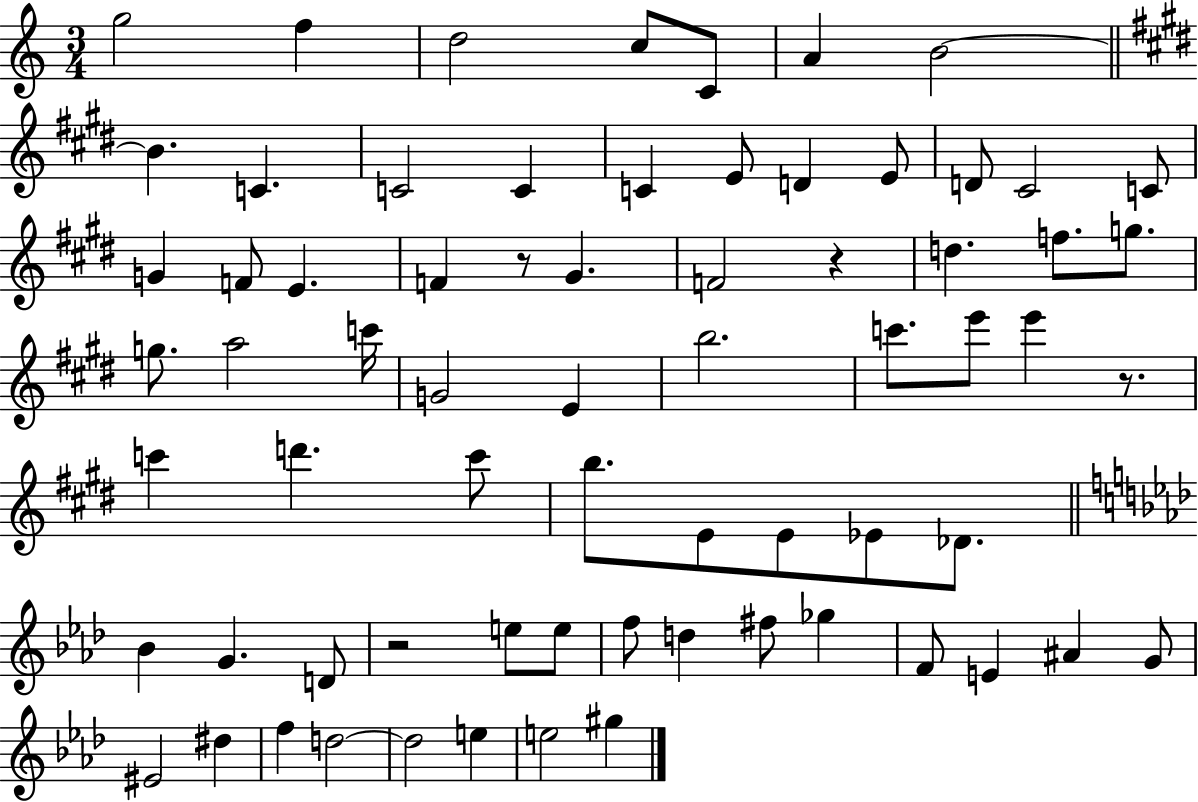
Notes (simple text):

G5/h F5/q D5/h C5/e C4/e A4/q B4/h B4/q. C4/q. C4/h C4/q C4/q E4/e D4/q E4/e D4/e C#4/h C4/e G4/q F4/e E4/q. F4/q R/e G#4/q. F4/h R/q D5/q. F5/e. G5/e. G5/e. A5/h C6/s G4/h E4/q B5/h. C6/e. E6/e E6/q R/e. C6/q D6/q. C6/e B5/e. E4/e E4/e Eb4/e Db4/e. Bb4/q G4/q. D4/e R/h E5/e E5/e F5/e D5/q F#5/e Gb5/q F4/e E4/q A#4/q G4/e E#4/h D#5/q F5/q D5/h D5/h E5/q E5/h G#5/q